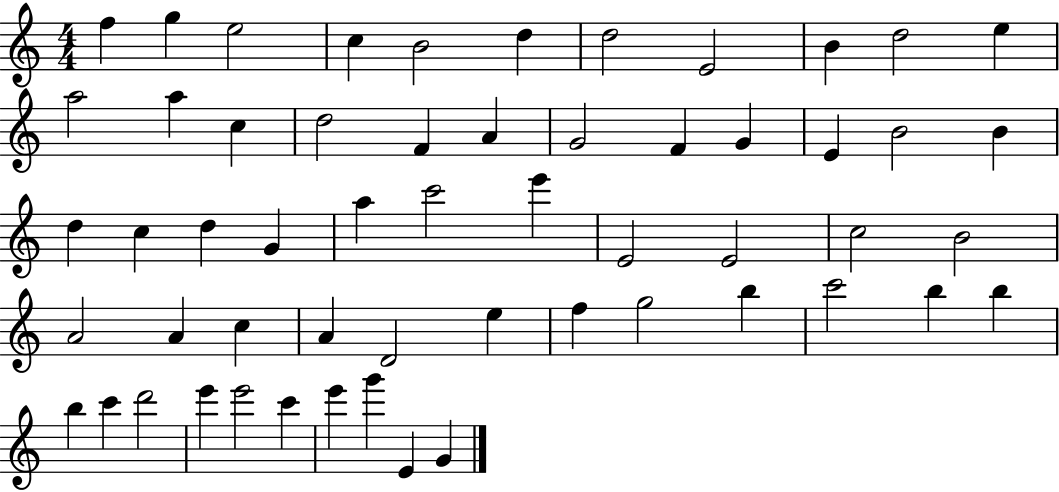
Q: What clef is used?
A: treble